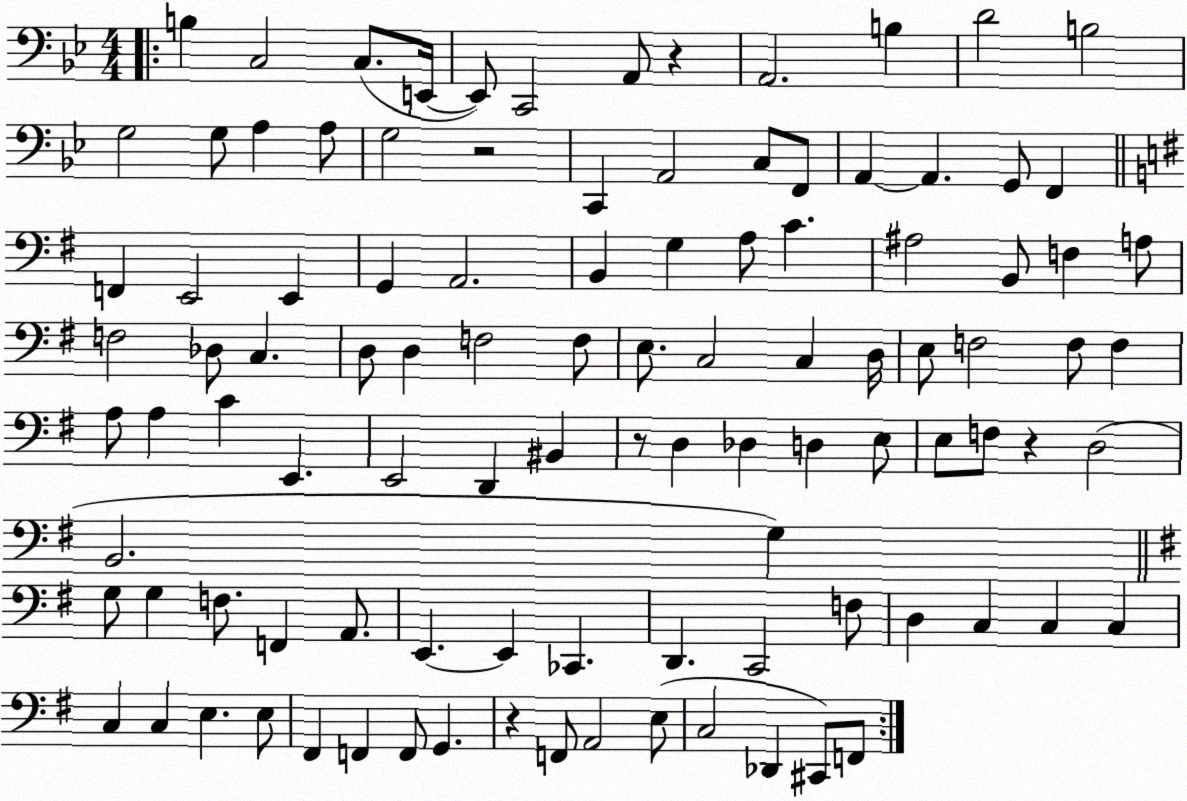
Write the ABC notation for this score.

X:1
T:
M:4/4
L:1/8
K:Bb clef=bass
|: =B,2 C,4 (C,3/2 =E,,/2- | =E,,) C,,4 A,, z2 | A,,6 =B,2 | D4 =B,4 |
G,4 G, A,2 A, | G,4 z4 | C,,2 A,,4 C, F,, | A,,2- A,,3 G,, F,,2 ||
K:G clef=bass
=F,,2 E,,4 E,,2 | G,,2 A,,6 | B,,2 G,2 A, C3 | ^A,4 B,, =F,2 =A, |
=F,4 _D, C,3 | D, D,2 =F,4 =F, | E,3/2 C,4 C,2 D,/2 | E, =F,4 =F, =F,2 |
A, A,2 C2 E,,3 | E,,4 D,,2 ^B,,2 | z D,2 _D,2 =D,2 E, | E, =F, z2 (D,4 |
B,,6 G,2) ||
K:Em clef=bass
G, G,2 =F,3/2 =F,,2 A,,3/2 | E,,3- E,,2 _C,,3 | D,,3 C,,4 =F, | D,2 C,2 C,2 C,2 |
C,2 C,2 E,3 E, | F,,2 =F,,2 =F,, G,,3 | z2 =F,, A,,4 (E, | C,4 _D,,2 ^C,,) =F,, :|